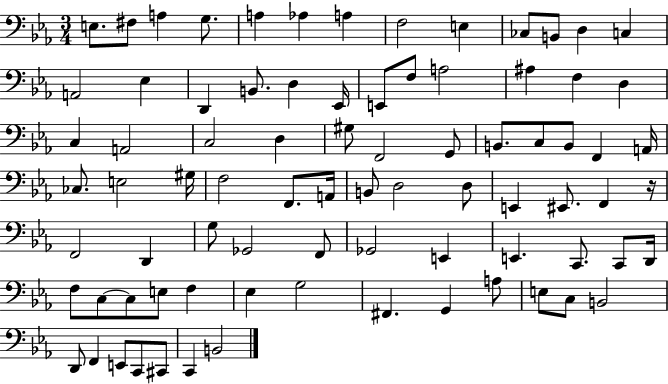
{
  \clef bass
  \numericTimeSignature
  \time 3/4
  \key ees \major
  e8. fis8 a4 g8. | a4 aes4 a4 | f2 e4 | ces8 b,8 d4 c4 | \break a,2 ees4 | d,4 b,8. d4 ees,16 | e,8 f8 a2 | ais4 f4 d4 | \break c4 a,2 | c2 d4 | gis8 f,2 g,8 | b,8. c8 b,8 f,4 a,16 | \break ces8. e2 gis16 | f2 f,8. a,16 | b,8 d2 d8 | e,4 eis,8. f,4 r16 | \break f,2 d,4 | g8 ges,2 f,8 | ges,2 e,4 | e,4. c,8. c,8 d,16 | \break f8 c8~ c8 e8 f4 | ees4 g2 | fis,4. g,4 a8 | e8 c8 b,2 | \break d,8 f,4 e,8 c,8 cis,8 | c,4 b,2 | \bar "|."
}